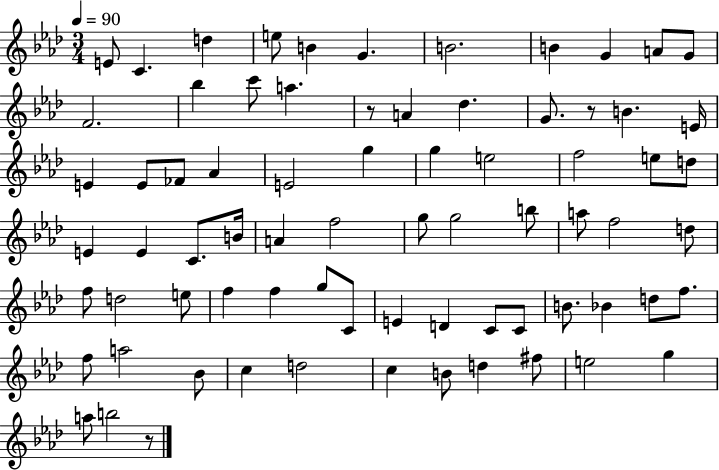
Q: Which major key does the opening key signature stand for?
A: Ab major